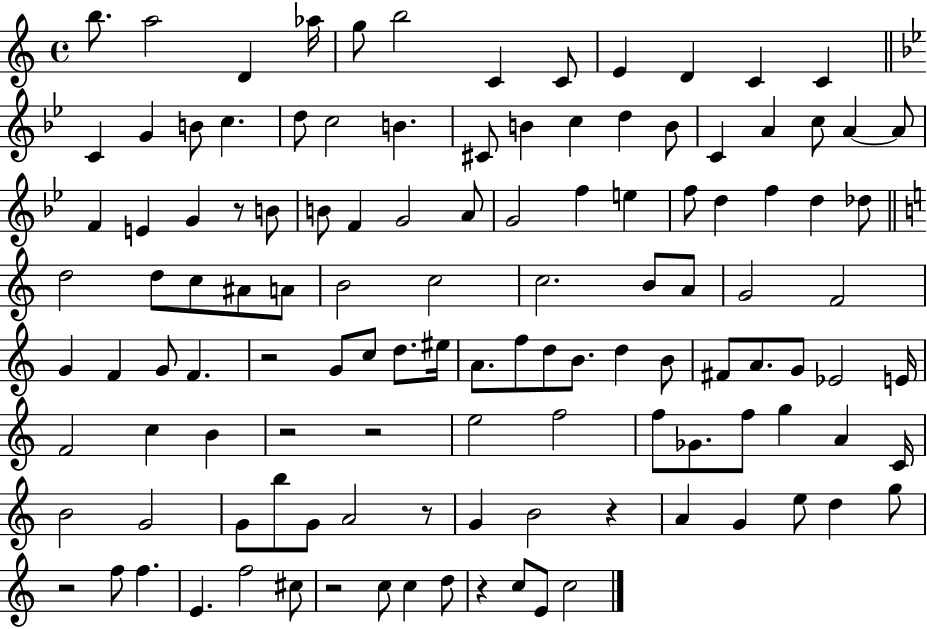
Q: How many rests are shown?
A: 9